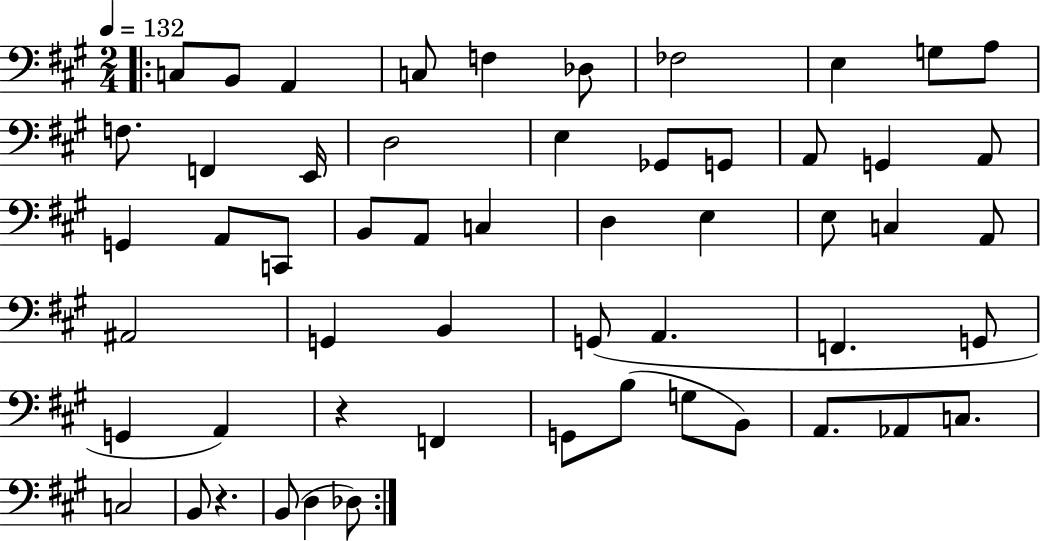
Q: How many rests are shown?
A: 2